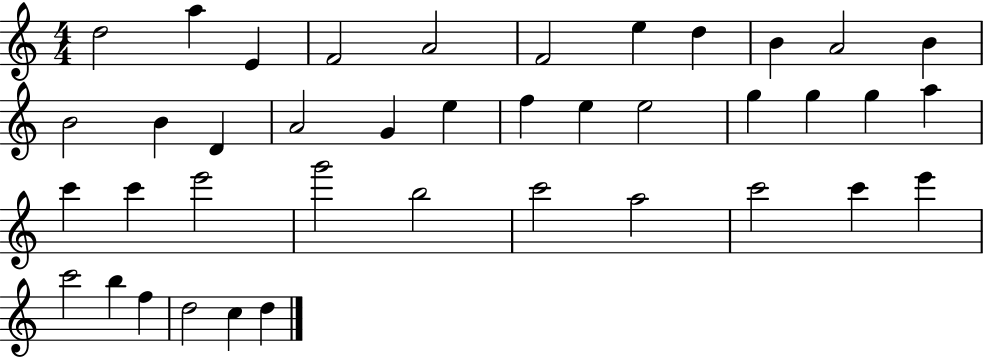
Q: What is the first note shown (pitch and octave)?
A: D5